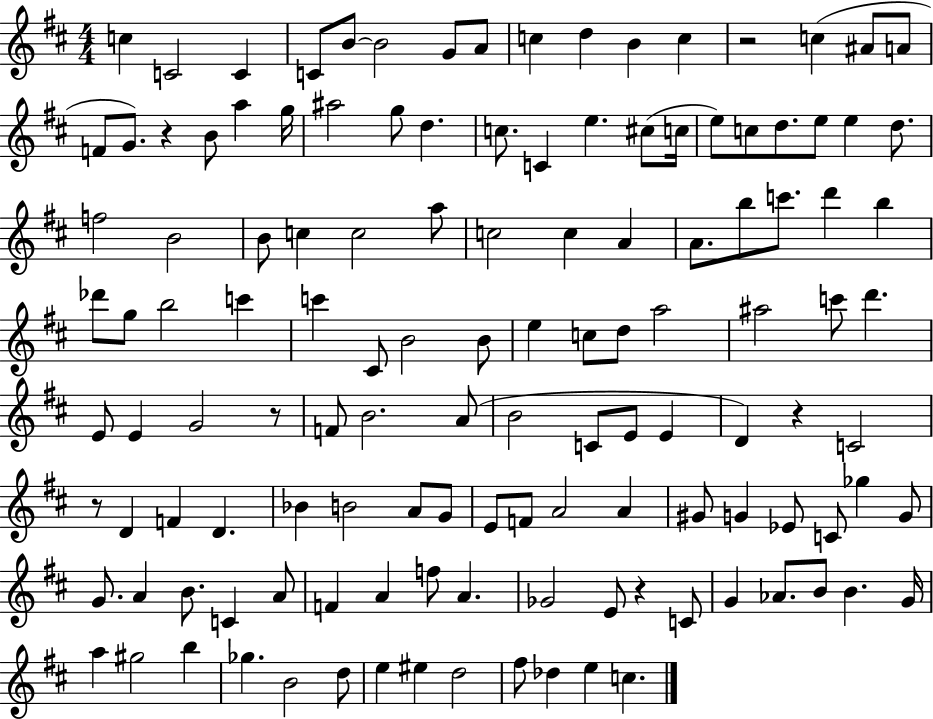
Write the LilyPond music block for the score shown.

{
  \clef treble
  \numericTimeSignature
  \time 4/4
  \key d \major
  c''4 c'2 c'4 | c'8 b'8~ b'2 g'8 a'8 | c''4 d''4 b'4 c''4 | r2 c''4( ais'8 a'8 | \break f'8 g'8.) r4 b'8 a''4 g''16 | ais''2 g''8 d''4. | c''8. c'4 e''4. cis''8( c''16 | e''8) c''8 d''8. e''8 e''4 d''8. | \break f''2 b'2 | b'8 c''4 c''2 a''8 | c''2 c''4 a'4 | a'8. b''8 c'''8. d'''4 b''4 | \break des'''8 g''8 b''2 c'''4 | c'''4 cis'8 b'2 b'8 | e''4 c''8 d''8 a''2 | ais''2 c'''8 d'''4. | \break e'8 e'4 g'2 r8 | f'8 b'2. a'8( | b'2 c'8 e'8 e'4 | d'4) r4 c'2 | \break r8 d'4 f'4 d'4. | bes'4 b'2 a'8 g'8 | e'8 f'8 a'2 a'4 | gis'8 g'4 ees'8 c'8 ges''4 g'8 | \break g'8. a'4 b'8. c'4 a'8 | f'4 a'4 f''8 a'4. | ges'2 e'8 r4 c'8 | g'4 aes'8. b'8 b'4. g'16 | \break a''4 gis''2 b''4 | ges''4. b'2 d''8 | e''4 eis''4 d''2 | fis''8 des''4 e''4 c''4. | \break \bar "|."
}